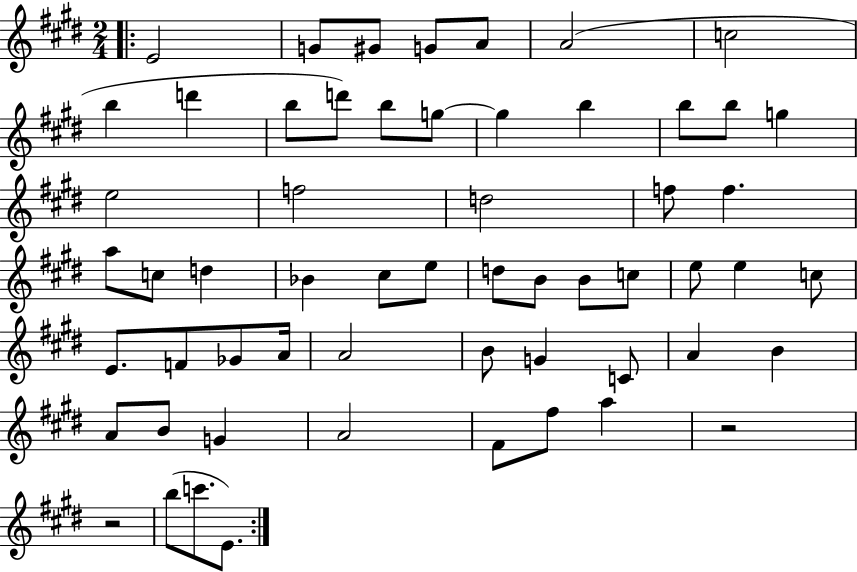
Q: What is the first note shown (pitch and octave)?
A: E4